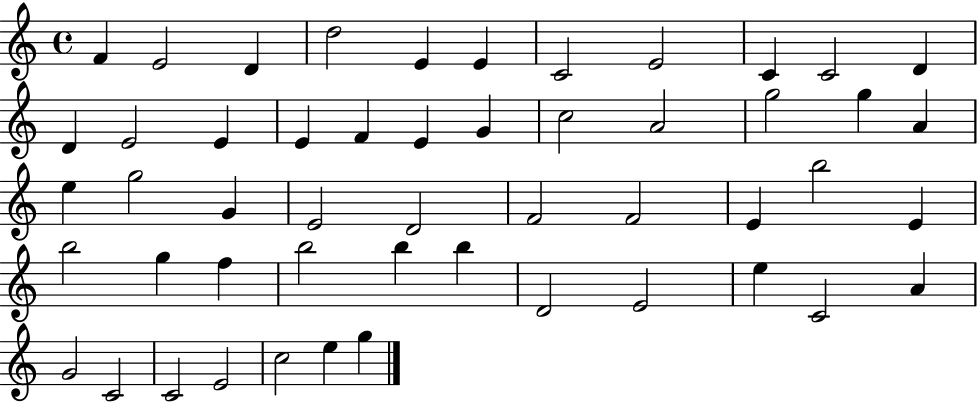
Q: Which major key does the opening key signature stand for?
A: C major